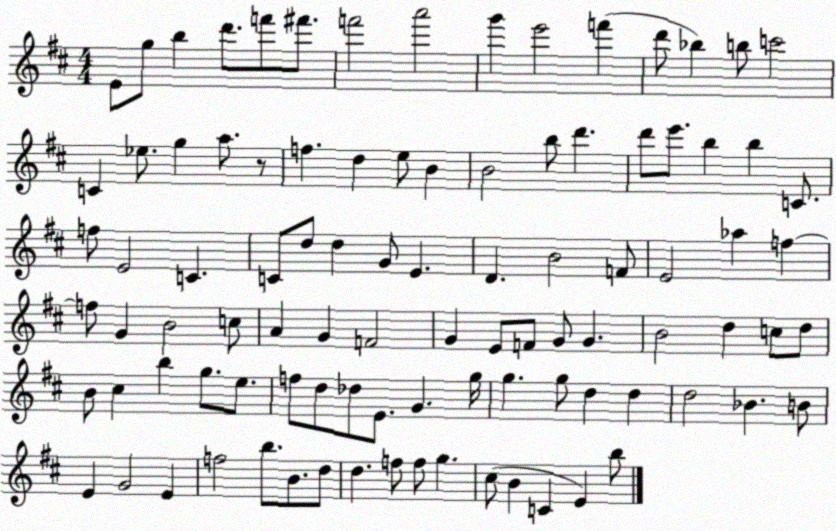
X:1
T:
M:4/4
L:1/8
K:D
E g b2 d'3/2 =f' ^f'3/2 | =f'4 a'4 | g'2 e'4 (=f'2 | d' _b2) =b =c'4 |
=C2 _e3/2 g2 a3/2 z | =f3 d2 e B2 | B4 b d'3 | d' e'3/2 b2 b2 =C3/2 |
=f E4 =C3 | =C d d2 G E3 | D3 B4 =F | E4 _a2 =f2- |
=f G2 B4 =c | A2 G2 =F4 | G2 E =F G G3 | B4 d2 =c d |
B c2 b2 g3/2 e3/2 | =f d _d E3/2 G3 g/2 | g3 g d2 d2 | d4 _B3 =B |
E2 G4 E2 | =f4 b3/2 B3/2 d | d3 =f =f g3 | (c B2 =C2 E2) b |]